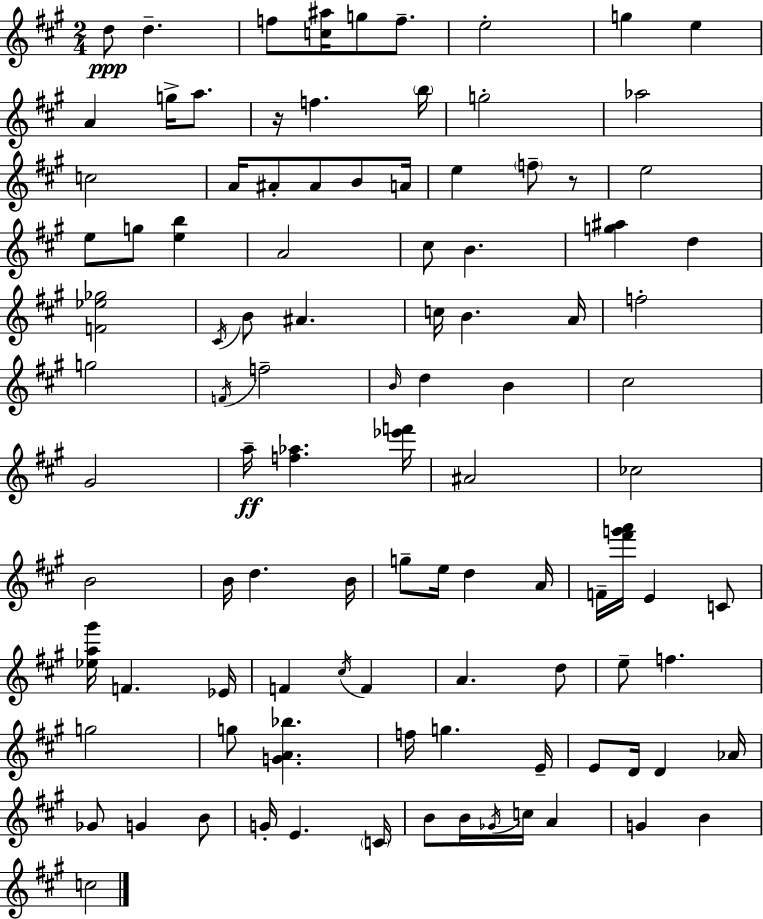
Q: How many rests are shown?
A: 2